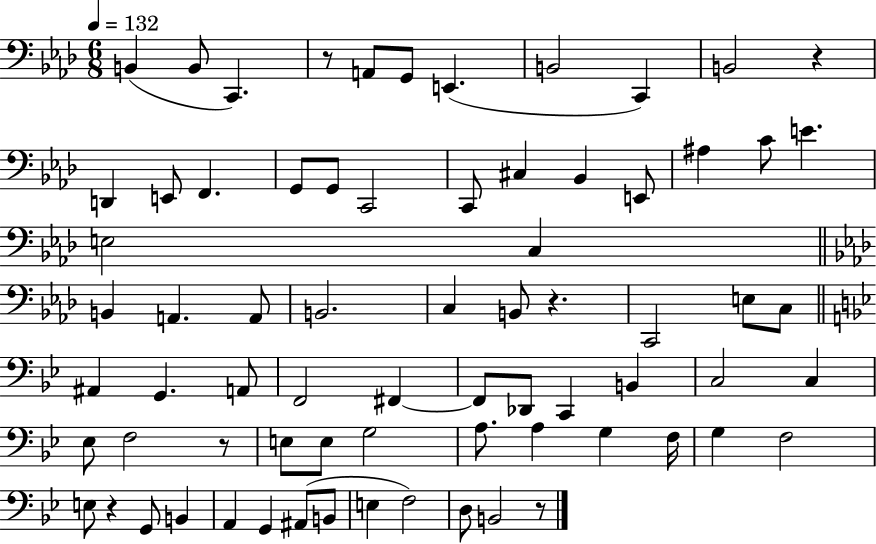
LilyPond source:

{
  \clef bass
  \numericTimeSignature
  \time 6/8
  \key aes \major
  \tempo 4 = 132
  b,4( b,8 c,4.) | r8 a,8 g,8 e,4.( | b,2 c,4) | b,2 r4 | \break d,4 e,8 f,4. | g,8 g,8 c,2 | c,8 cis4 bes,4 e,8 | ais4 c'8 e'4. | \break e2 c4 | \bar "||" \break \key aes \major b,4 a,4. a,8 | b,2. | c4 b,8 r4. | c,2 e8 c8 | \break \bar "||" \break \key bes \major ais,4 g,4. a,8 | f,2 fis,4~ | fis,8 des,8 c,4 b,4 | c2 c4 | \break ees8 f2 r8 | e8 e8 g2 | a8. a4 g4 f16 | g4 f2 | \break e8 r4 g,8 b,4 | a,4 g,4 ais,8( b,8 | e4 f2) | d8 b,2 r8 | \break \bar "|."
}